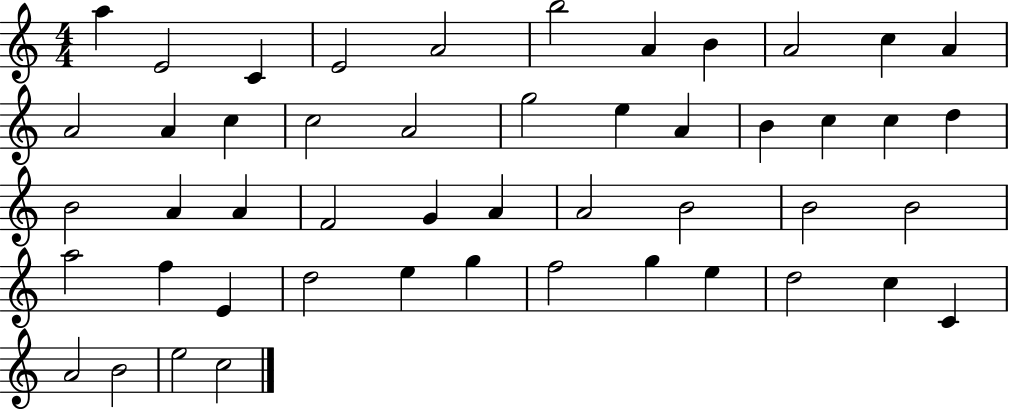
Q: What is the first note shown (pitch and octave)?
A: A5